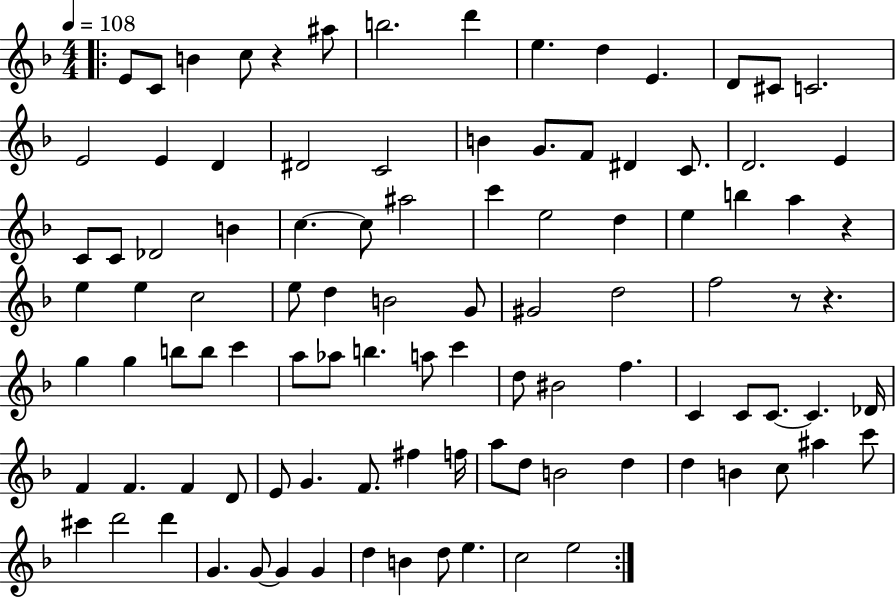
X:1
T:
M:4/4
L:1/8
Q:1/4=108
K:F
|: E C =B2 c z2 ^a | =b6 d'2 | e3 d2 E3 | D ^C =C6 |
E4 E2 D2 | ^D4 C4 | =B2 G3/2 F ^D2 C3/2 | D6 E2 |
C C _D4 =B2 | c3- c ^a4 | c'2 e4 d2 | e2 =b2 a2 z2 |
e2 e2 c4 | e d2 =B4 G | ^G4 d4 | f4 z z3 |
g2 g2 =b =b c'2 | a _a =b3 =a c'2 | d ^B4 f3 | C2 C C3/2- C3 _D/2 |
F2 F3 F2 D | E G3 F3/2 ^f2 =f/2 | a d =B4 d2 | d2 =B2 c ^a2 c' |
^c'2 d'4 d'2 | G3 G- G2 G2 | d2 =B2 d e3 | c4 e4 :|